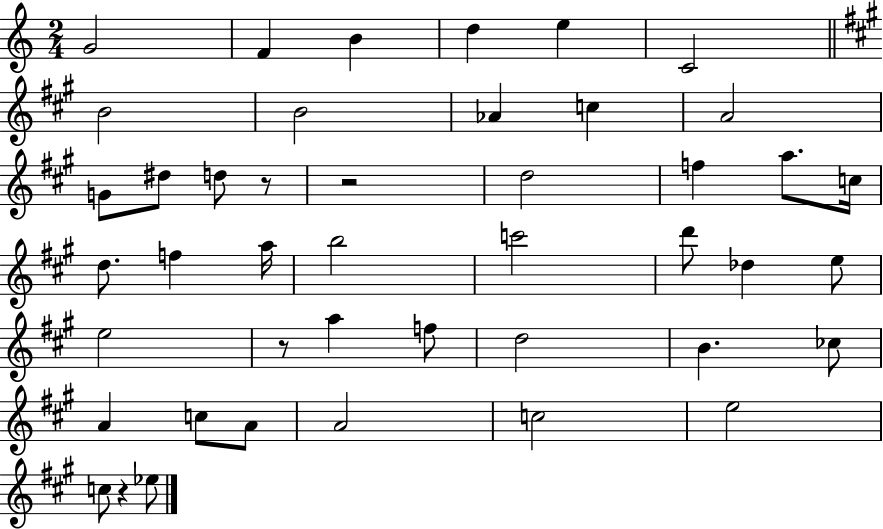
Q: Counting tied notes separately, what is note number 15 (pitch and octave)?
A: D5